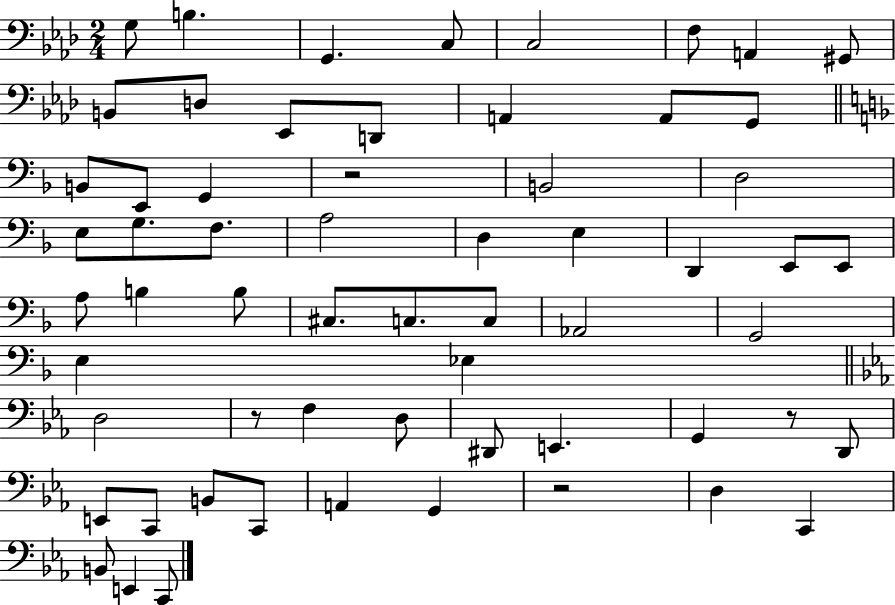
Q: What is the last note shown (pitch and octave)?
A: C2